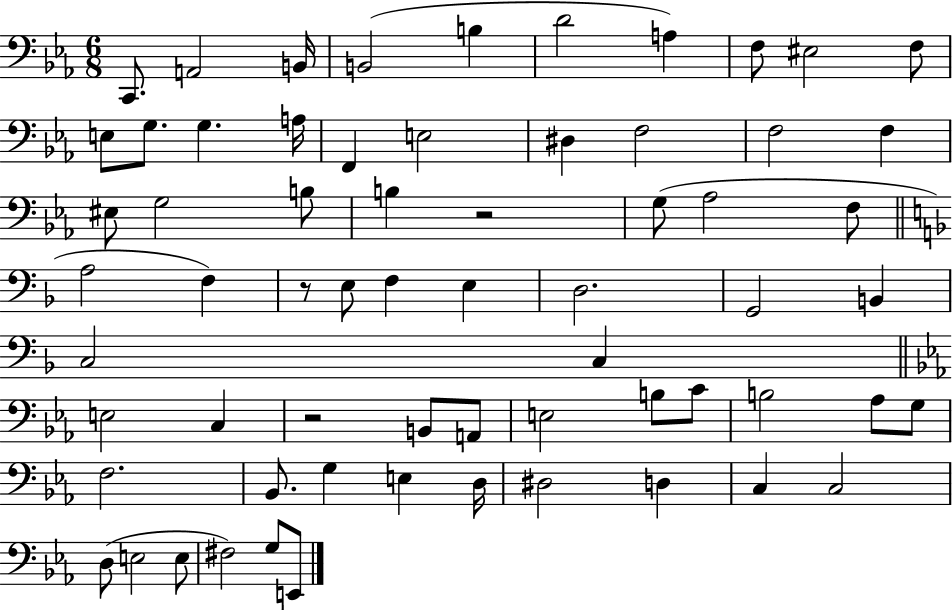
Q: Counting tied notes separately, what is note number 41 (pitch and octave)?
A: A2